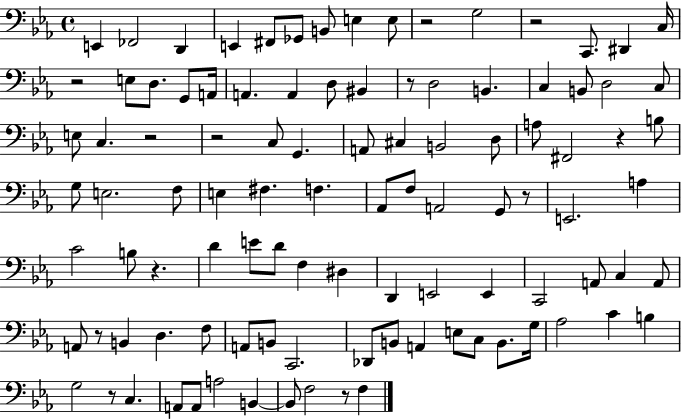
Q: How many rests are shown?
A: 12